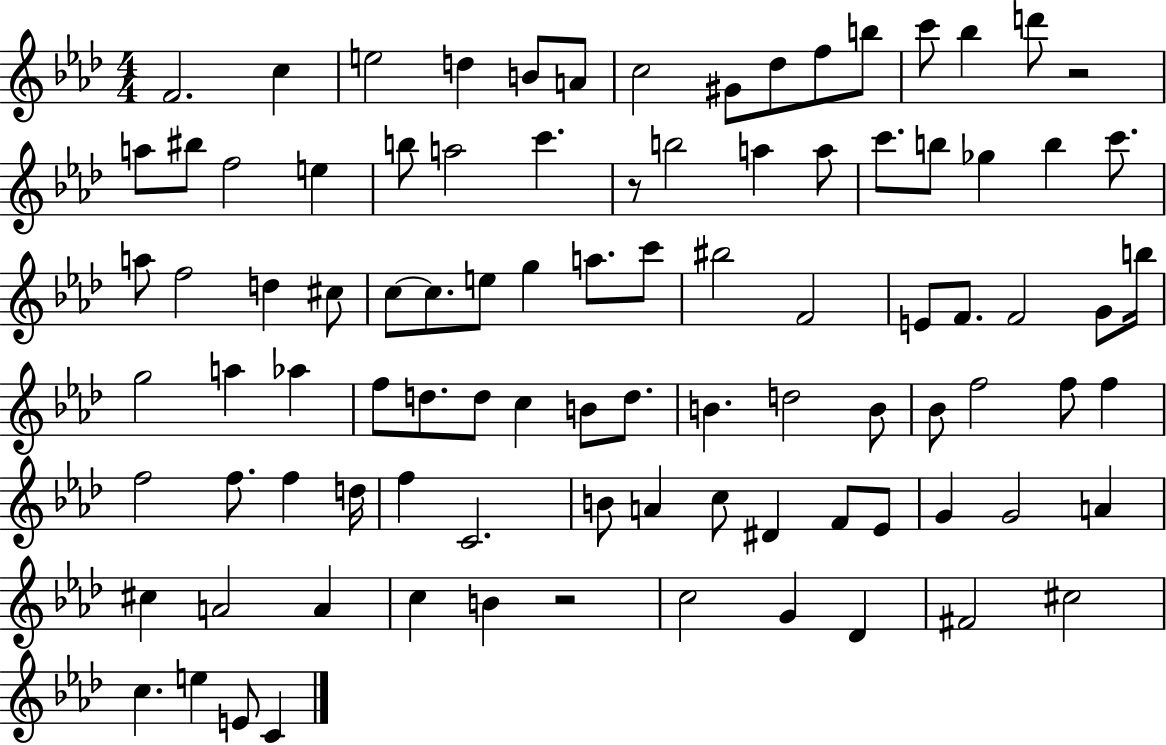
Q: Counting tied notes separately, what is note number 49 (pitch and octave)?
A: Ab5